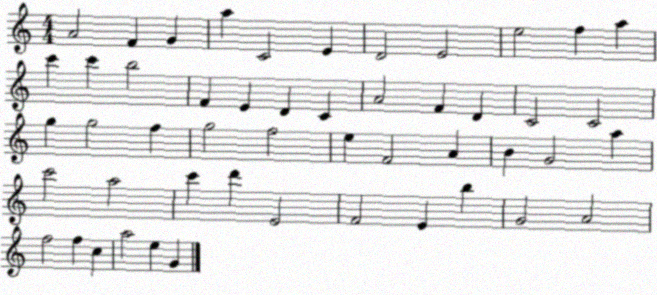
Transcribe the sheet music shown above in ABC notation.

X:1
T:
M:4/4
L:1/8
K:C
A4 F2 G2 | a2 C4 E2 | D4 E4 | e4 f2 a2 |
c'2 c'2 b4 | F2 E2 D2 C2 | A4 F2 D2 | C4 C4 |
g2 g4 f2 | g4 f4 | e2 F4 A2 | B2 G4 a2 |
c'4 a4 | c'2 d'2 E4 | F4 E2 b2 | G4 A4 |
f4 f2 c2 | a4 e2 G2 |]